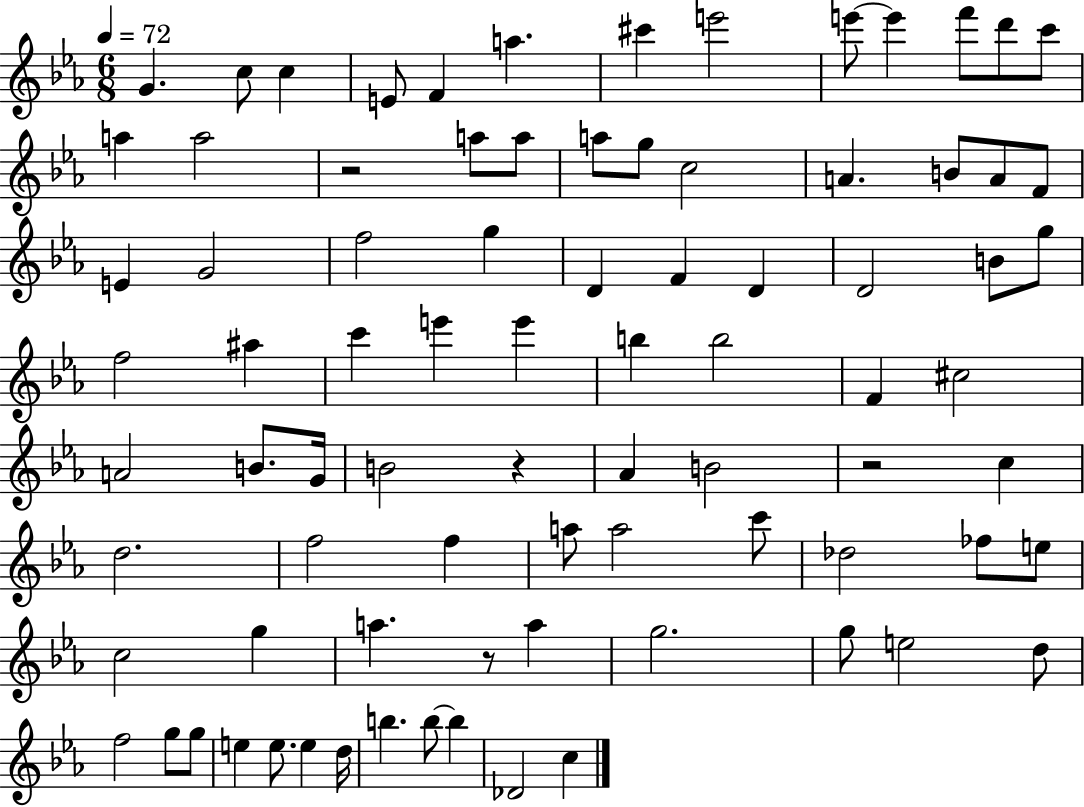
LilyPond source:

{
  \clef treble
  \numericTimeSignature
  \time 6/8
  \key ees \major
  \tempo 4 = 72
  g'4. c''8 c''4 | e'8 f'4 a''4. | cis'''4 e'''2 | e'''8~ e'''4 f'''8 d'''8 c'''8 | \break a''4 a''2 | r2 a''8 a''8 | a''8 g''8 c''2 | a'4. b'8 a'8 f'8 | \break e'4 g'2 | f''2 g''4 | d'4 f'4 d'4 | d'2 b'8 g''8 | \break f''2 ais''4 | c'''4 e'''4 e'''4 | b''4 b''2 | f'4 cis''2 | \break a'2 b'8. g'16 | b'2 r4 | aes'4 b'2 | r2 c''4 | \break d''2. | f''2 f''4 | a''8 a''2 c'''8 | des''2 fes''8 e''8 | \break c''2 g''4 | a''4. r8 a''4 | g''2. | g''8 e''2 d''8 | \break f''2 g''8 g''8 | e''4 e''8. e''4 d''16 | b''4. b''8~ b''4 | des'2 c''4 | \break \bar "|."
}